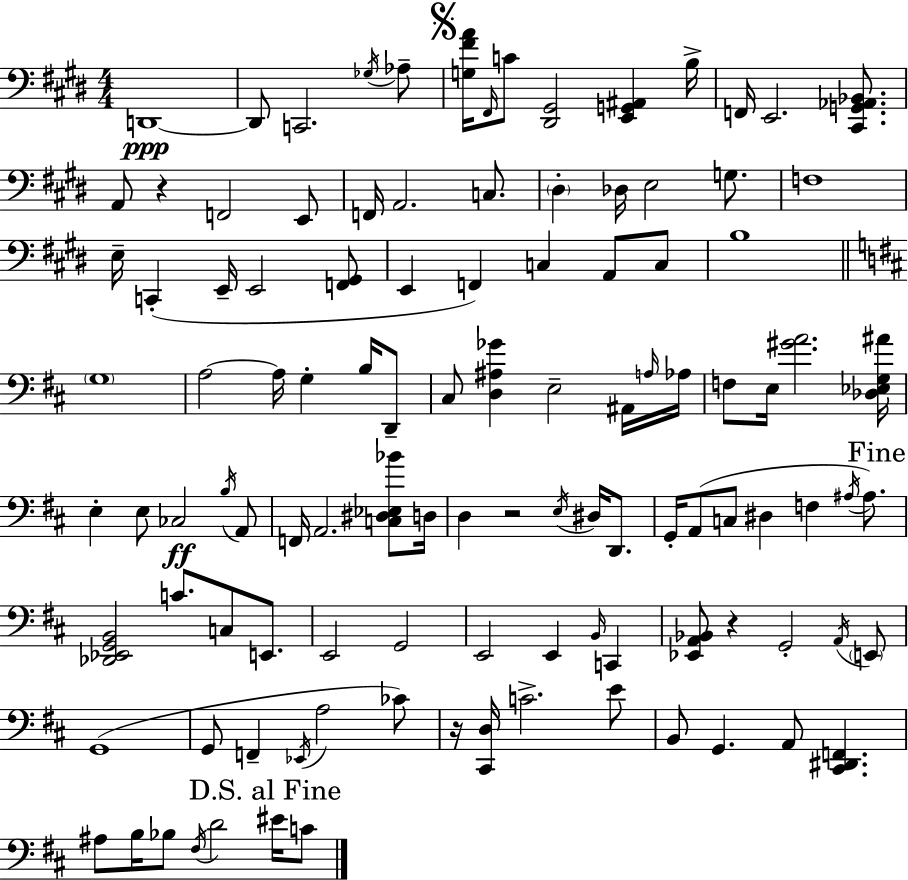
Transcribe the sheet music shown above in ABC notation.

X:1
T:
M:4/4
L:1/8
K:E clef=bass
!ppp!=D,,8- | =D,, =C,,6 {/_G,/2} !tenuto!_A, !segno!| [=G,FA]/2 {F,,/2} =C [D,,^G,,]4 [E,,=G,,^A,,]2 !accent!B,/2 | =F,,/2 E,,6 [C,,=G,,_A,,_B,,]3/2 |
A,, z2 =F,,4 E,, | =F,,/2 A,,6 =C,3/2 | .D,2 _D,/2 E,4 =G,3/2 | =F,8 |
!tenuto!E,/2 (.=C,,2 !tenuto!E,,/2 E,,4 [=F,,G,,] | E,,2 =F,,2) =C,2 A,, =C, | B,8 ||
K:Bm clef=bass
G,8 | A,4- A,/2 .G,2 B,/2 !tenuto!D,, | C, [D,^A,_G]2 !tenuto!E,4 ^A,,/2 {=A,/2} _A,/2 | =F, E,/2 [^GA]6 [_D,_E,=G,^A]/2 |
.E,2 E, !ff!_C,4 {/B,/2} A,, | =F,,/2 A,,6 [=C,^D,_E,_B] =D,/2 | D,2 z4 {/E,/2} ^D,/2 =D,,3/2 | .G,,/2 (A,, =C, ^D,2 =F,2 {/^A,/2} ^A,3/2) "^Fine"|
[_D,,_E,,G,,B,,]4 =C3/2 =C, =E,,3/2 | E,,4 G,,4 | E,,4 E,,2 {B,,/2} =C,,2 | [_E,,A,,_B,,] z2 .G,,4 {/A,,/2} =E,, |
(G,,8 | G,, !tenuto!=F,,2 {/_E,,/2} A,4 _C) | z/2 [C,,D,]/2 !accent!=C6 E | B,, G,,3 A,, [C,,^D,,=F,,]3 |
^A, B,/2 _B, {/F,/2} D4 ^E/2 =C "^D.S. al Fine"|]